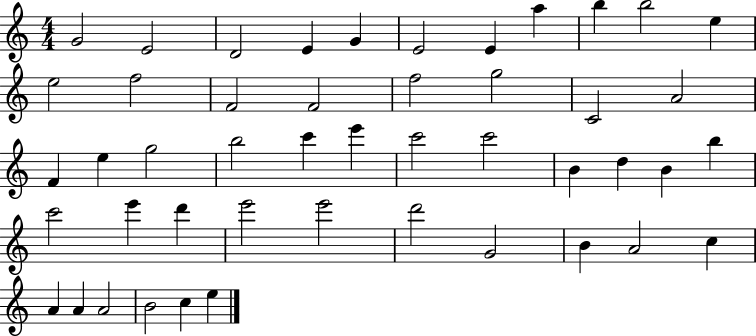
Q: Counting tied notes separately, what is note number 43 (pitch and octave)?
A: A4